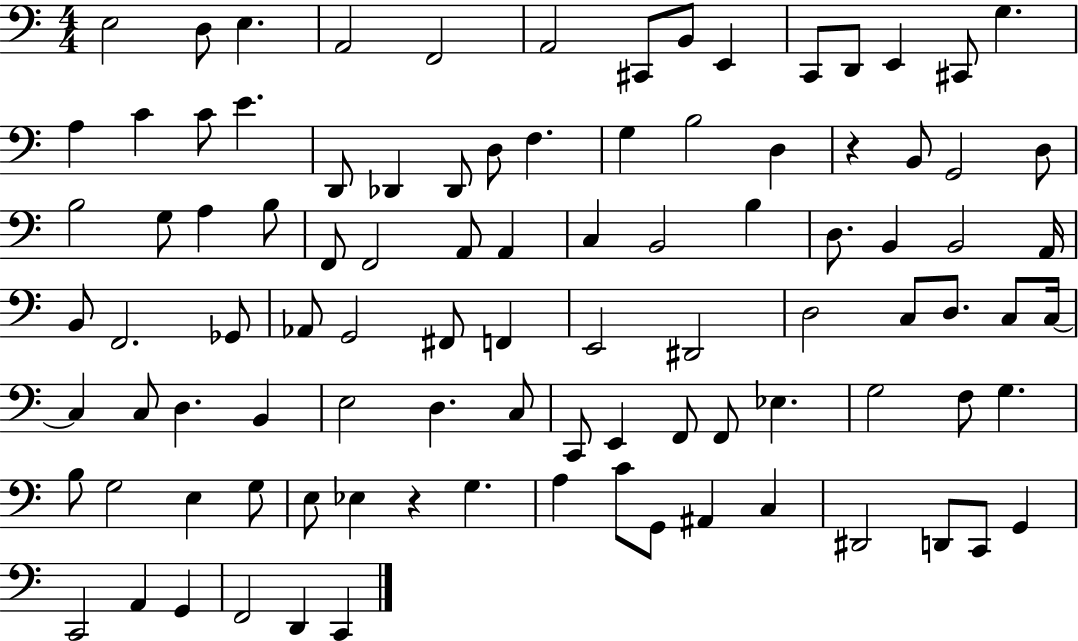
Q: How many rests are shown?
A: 2